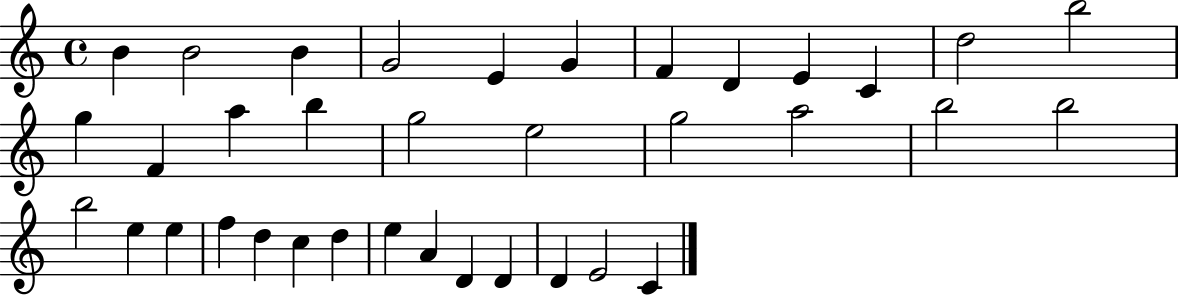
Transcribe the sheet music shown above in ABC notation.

X:1
T:
M:C
L:1/8
K:C
B2 B4 B2 | G4 E2 G2 | F2 D2 E2 C2 | d4 b4 |
g2 F2 a2 b2 | g4 e4 | g4 a4 | b4 b4 |
b4 e2 e2 | f2 d2 c2 d2 | e2 A2 D2 D2 | D2 E4 C2 |]